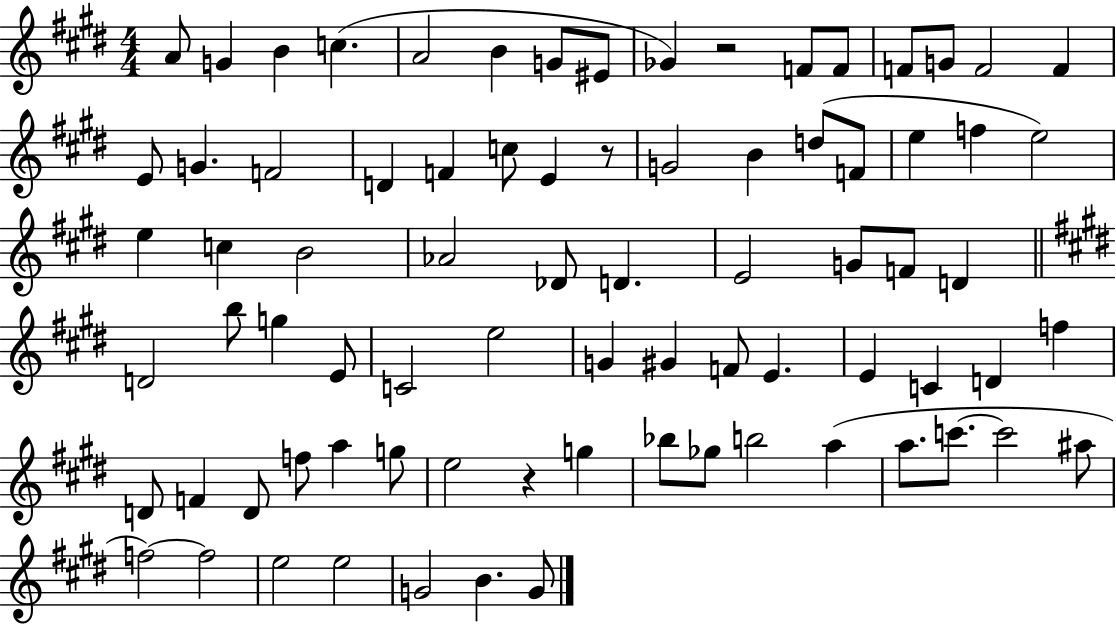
{
  \clef treble
  \numericTimeSignature
  \time 4/4
  \key e \major
  a'8 g'4 b'4 c''4.( | a'2 b'4 g'8 eis'8 | ges'4) r2 f'8 f'8 | f'8 g'8 f'2 f'4 | \break e'8 g'4. f'2 | d'4 f'4 c''8 e'4 r8 | g'2 b'4 d''8( f'8 | e''4 f''4 e''2) | \break e''4 c''4 b'2 | aes'2 des'8 d'4. | e'2 g'8 f'8 d'4 | \bar "||" \break \key e \major d'2 b''8 g''4 e'8 | c'2 e''2 | g'4 gis'4 f'8 e'4. | e'4 c'4 d'4 f''4 | \break d'8 f'4 d'8 f''8 a''4 g''8 | e''2 r4 g''4 | bes''8 ges''8 b''2 a''4( | a''8. c'''8.~ c'''2 ais''8 | \break f''2~) f''2 | e''2 e''2 | g'2 b'4. g'8 | \bar "|."
}